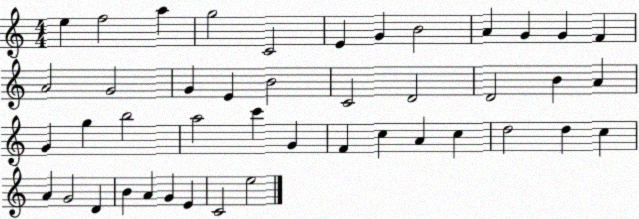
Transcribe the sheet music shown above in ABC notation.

X:1
T:
M:4/4
L:1/8
K:C
e2 f4 a2 | g4 C4 | E2 G2 B4 | A2 G2 G2 F2 |
A4 G4 | G2 E2 B4 | C4 D4 | D4 B2 A2 |
G2 g2 b4 | a4 c'2 G2 | F2 c2 A2 c2 | d4 d2 c2 |
A2 G4 D2 | B2 A2 G2 E2 | C4 e4 |]